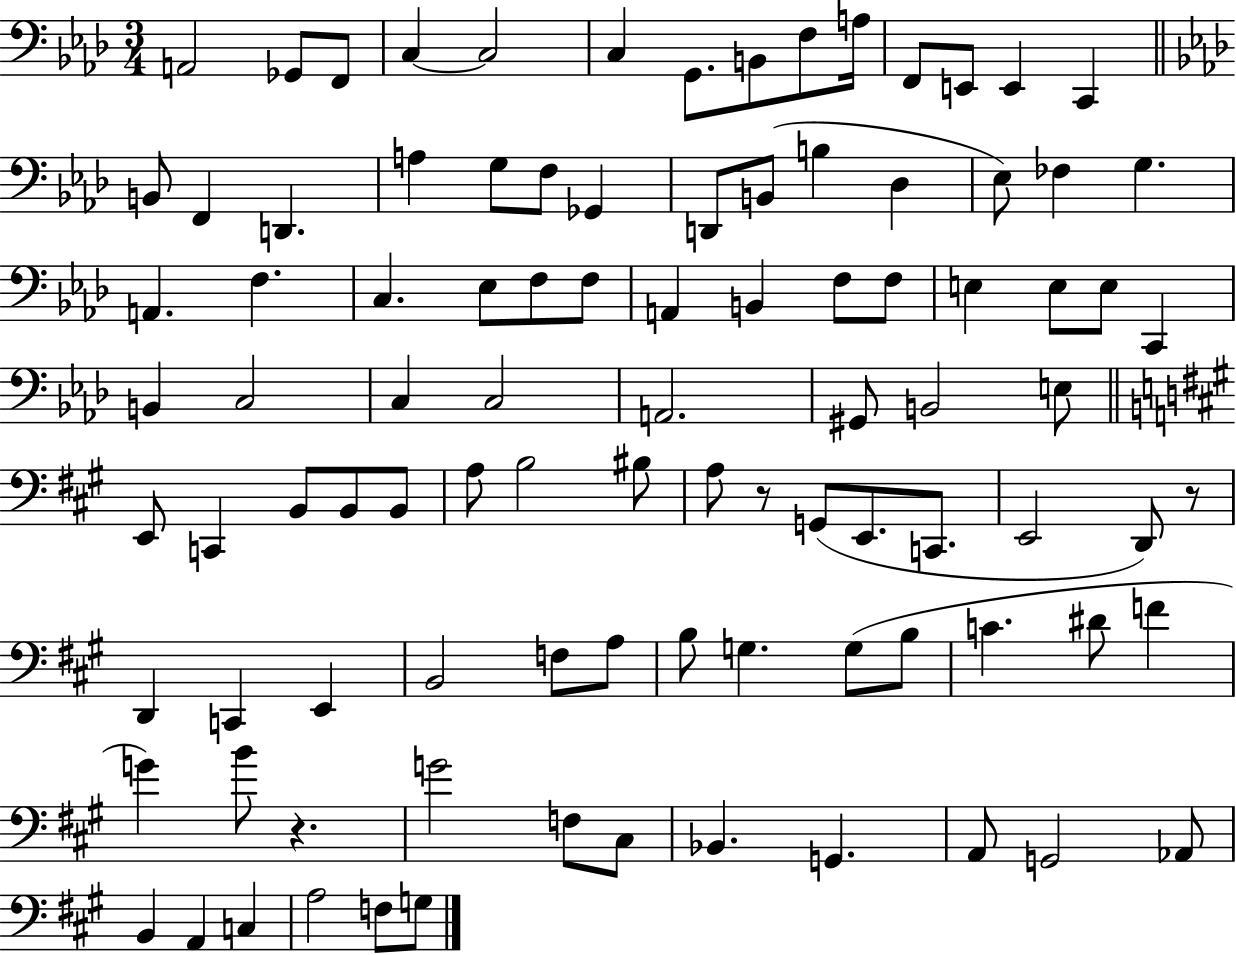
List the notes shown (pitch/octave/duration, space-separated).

A2/h Gb2/e F2/e C3/q C3/h C3/q G2/e. B2/e F3/e A3/s F2/e E2/e E2/q C2/q B2/e F2/q D2/q. A3/q G3/e F3/e Gb2/q D2/e B2/e B3/q Db3/q Eb3/e Fb3/q G3/q. A2/q. F3/q. C3/q. Eb3/e F3/e F3/e A2/q B2/q F3/e F3/e E3/q E3/e E3/e C2/q B2/q C3/h C3/q C3/h A2/h. G#2/e B2/h E3/e E2/e C2/q B2/e B2/e B2/e A3/e B3/h B#3/e A3/e R/e G2/e E2/e. C2/e. E2/h D2/e R/e D2/q C2/q E2/q B2/h F3/e A3/e B3/e G3/q. G3/e B3/e C4/q. D#4/e F4/q G4/q B4/e R/q. G4/h F3/e C#3/e Bb2/q. G2/q. A2/e G2/h Ab2/e B2/q A2/q C3/q A3/h F3/e G3/e